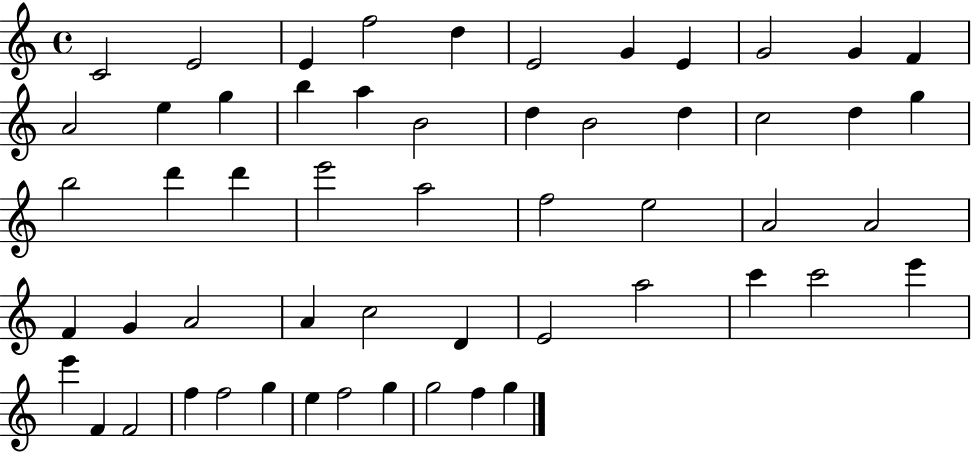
{
  \clef treble
  \time 4/4
  \defaultTimeSignature
  \key c \major
  c'2 e'2 | e'4 f''2 d''4 | e'2 g'4 e'4 | g'2 g'4 f'4 | \break a'2 e''4 g''4 | b''4 a''4 b'2 | d''4 b'2 d''4 | c''2 d''4 g''4 | \break b''2 d'''4 d'''4 | e'''2 a''2 | f''2 e''2 | a'2 a'2 | \break f'4 g'4 a'2 | a'4 c''2 d'4 | e'2 a''2 | c'''4 c'''2 e'''4 | \break e'''4 f'4 f'2 | f''4 f''2 g''4 | e''4 f''2 g''4 | g''2 f''4 g''4 | \break \bar "|."
}